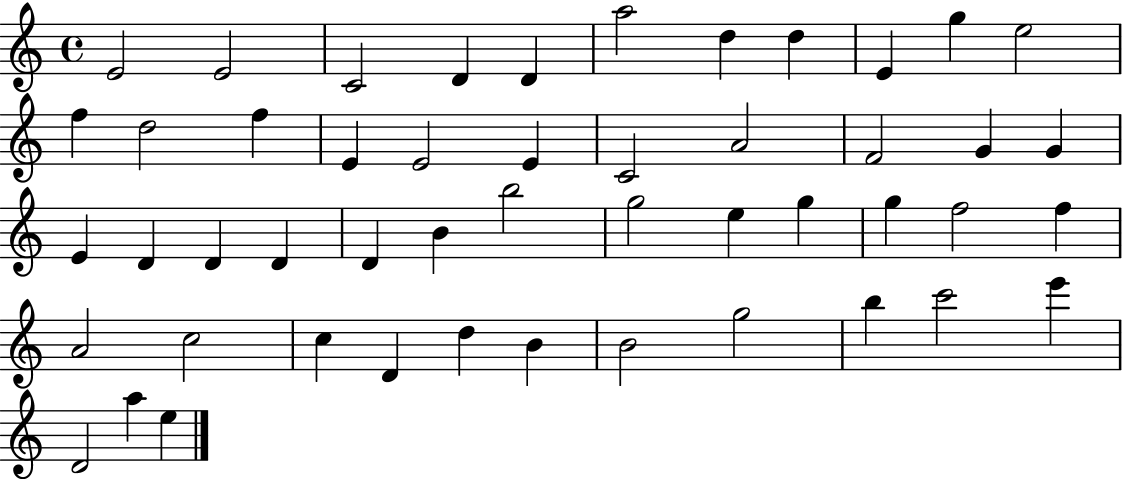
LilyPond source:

{
  \clef treble
  \time 4/4
  \defaultTimeSignature
  \key c \major
  e'2 e'2 | c'2 d'4 d'4 | a''2 d''4 d''4 | e'4 g''4 e''2 | \break f''4 d''2 f''4 | e'4 e'2 e'4 | c'2 a'2 | f'2 g'4 g'4 | \break e'4 d'4 d'4 d'4 | d'4 b'4 b''2 | g''2 e''4 g''4 | g''4 f''2 f''4 | \break a'2 c''2 | c''4 d'4 d''4 b'4 | b'2 g''2 | b''4 c'''2 e'''4 | \break d'2 a''4 e''4 | \bar "|."
}